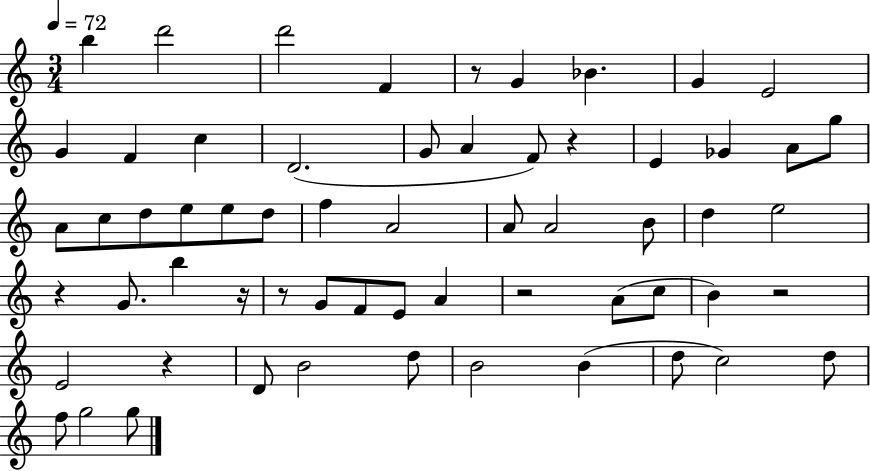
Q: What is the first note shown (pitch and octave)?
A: B5